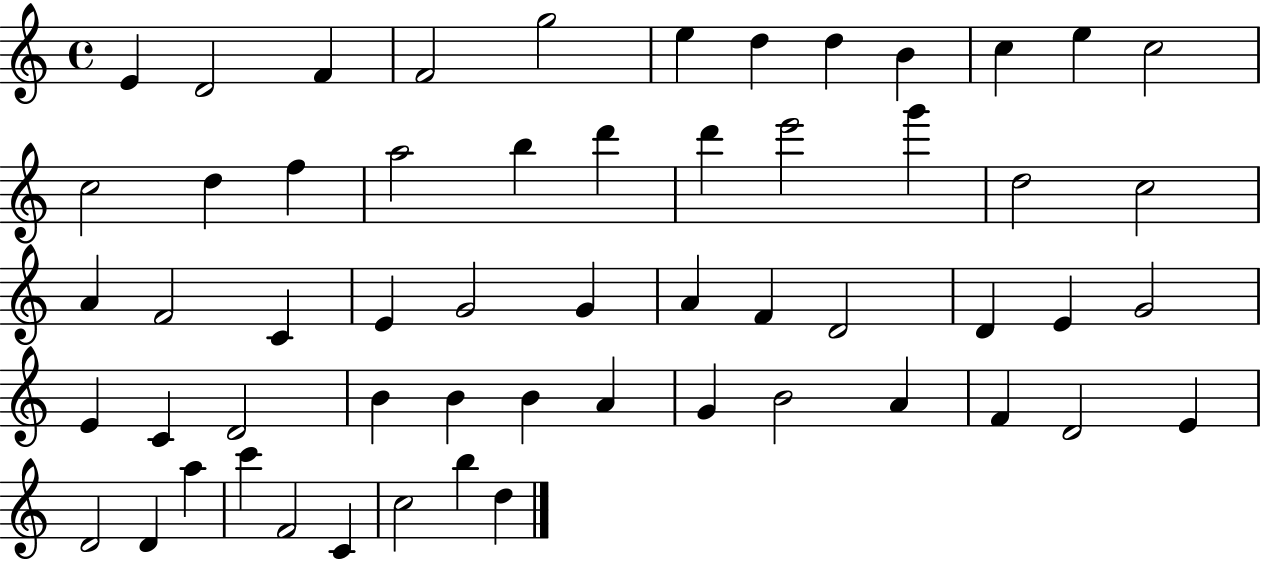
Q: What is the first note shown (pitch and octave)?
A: E4